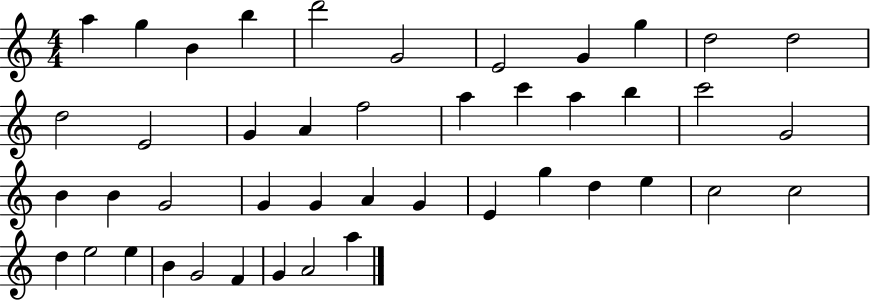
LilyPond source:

{
  \clef treble
  \numericTimeSignature
  \time 4/4
  \key c \major
  a''4 g''4 b'4 b''4 | d'''2 g'2 | e'2 g'4 g''4 | d''2 d''2 | \break d''2 e'2 | g'4 a'4 f''2 | a''4 c'''4 a''4 b''4 | c'''2 g'2 | \break b'4 b'4 g'2 | g'4 g'4 a'4 g'4 | e'4 g''4 d''4 e''4 | c''2 c''2 | \break d''4 e''2 e''4 | b'4 g'2 f'4 | g'4 a'2 a''4 | \bar "|."
}